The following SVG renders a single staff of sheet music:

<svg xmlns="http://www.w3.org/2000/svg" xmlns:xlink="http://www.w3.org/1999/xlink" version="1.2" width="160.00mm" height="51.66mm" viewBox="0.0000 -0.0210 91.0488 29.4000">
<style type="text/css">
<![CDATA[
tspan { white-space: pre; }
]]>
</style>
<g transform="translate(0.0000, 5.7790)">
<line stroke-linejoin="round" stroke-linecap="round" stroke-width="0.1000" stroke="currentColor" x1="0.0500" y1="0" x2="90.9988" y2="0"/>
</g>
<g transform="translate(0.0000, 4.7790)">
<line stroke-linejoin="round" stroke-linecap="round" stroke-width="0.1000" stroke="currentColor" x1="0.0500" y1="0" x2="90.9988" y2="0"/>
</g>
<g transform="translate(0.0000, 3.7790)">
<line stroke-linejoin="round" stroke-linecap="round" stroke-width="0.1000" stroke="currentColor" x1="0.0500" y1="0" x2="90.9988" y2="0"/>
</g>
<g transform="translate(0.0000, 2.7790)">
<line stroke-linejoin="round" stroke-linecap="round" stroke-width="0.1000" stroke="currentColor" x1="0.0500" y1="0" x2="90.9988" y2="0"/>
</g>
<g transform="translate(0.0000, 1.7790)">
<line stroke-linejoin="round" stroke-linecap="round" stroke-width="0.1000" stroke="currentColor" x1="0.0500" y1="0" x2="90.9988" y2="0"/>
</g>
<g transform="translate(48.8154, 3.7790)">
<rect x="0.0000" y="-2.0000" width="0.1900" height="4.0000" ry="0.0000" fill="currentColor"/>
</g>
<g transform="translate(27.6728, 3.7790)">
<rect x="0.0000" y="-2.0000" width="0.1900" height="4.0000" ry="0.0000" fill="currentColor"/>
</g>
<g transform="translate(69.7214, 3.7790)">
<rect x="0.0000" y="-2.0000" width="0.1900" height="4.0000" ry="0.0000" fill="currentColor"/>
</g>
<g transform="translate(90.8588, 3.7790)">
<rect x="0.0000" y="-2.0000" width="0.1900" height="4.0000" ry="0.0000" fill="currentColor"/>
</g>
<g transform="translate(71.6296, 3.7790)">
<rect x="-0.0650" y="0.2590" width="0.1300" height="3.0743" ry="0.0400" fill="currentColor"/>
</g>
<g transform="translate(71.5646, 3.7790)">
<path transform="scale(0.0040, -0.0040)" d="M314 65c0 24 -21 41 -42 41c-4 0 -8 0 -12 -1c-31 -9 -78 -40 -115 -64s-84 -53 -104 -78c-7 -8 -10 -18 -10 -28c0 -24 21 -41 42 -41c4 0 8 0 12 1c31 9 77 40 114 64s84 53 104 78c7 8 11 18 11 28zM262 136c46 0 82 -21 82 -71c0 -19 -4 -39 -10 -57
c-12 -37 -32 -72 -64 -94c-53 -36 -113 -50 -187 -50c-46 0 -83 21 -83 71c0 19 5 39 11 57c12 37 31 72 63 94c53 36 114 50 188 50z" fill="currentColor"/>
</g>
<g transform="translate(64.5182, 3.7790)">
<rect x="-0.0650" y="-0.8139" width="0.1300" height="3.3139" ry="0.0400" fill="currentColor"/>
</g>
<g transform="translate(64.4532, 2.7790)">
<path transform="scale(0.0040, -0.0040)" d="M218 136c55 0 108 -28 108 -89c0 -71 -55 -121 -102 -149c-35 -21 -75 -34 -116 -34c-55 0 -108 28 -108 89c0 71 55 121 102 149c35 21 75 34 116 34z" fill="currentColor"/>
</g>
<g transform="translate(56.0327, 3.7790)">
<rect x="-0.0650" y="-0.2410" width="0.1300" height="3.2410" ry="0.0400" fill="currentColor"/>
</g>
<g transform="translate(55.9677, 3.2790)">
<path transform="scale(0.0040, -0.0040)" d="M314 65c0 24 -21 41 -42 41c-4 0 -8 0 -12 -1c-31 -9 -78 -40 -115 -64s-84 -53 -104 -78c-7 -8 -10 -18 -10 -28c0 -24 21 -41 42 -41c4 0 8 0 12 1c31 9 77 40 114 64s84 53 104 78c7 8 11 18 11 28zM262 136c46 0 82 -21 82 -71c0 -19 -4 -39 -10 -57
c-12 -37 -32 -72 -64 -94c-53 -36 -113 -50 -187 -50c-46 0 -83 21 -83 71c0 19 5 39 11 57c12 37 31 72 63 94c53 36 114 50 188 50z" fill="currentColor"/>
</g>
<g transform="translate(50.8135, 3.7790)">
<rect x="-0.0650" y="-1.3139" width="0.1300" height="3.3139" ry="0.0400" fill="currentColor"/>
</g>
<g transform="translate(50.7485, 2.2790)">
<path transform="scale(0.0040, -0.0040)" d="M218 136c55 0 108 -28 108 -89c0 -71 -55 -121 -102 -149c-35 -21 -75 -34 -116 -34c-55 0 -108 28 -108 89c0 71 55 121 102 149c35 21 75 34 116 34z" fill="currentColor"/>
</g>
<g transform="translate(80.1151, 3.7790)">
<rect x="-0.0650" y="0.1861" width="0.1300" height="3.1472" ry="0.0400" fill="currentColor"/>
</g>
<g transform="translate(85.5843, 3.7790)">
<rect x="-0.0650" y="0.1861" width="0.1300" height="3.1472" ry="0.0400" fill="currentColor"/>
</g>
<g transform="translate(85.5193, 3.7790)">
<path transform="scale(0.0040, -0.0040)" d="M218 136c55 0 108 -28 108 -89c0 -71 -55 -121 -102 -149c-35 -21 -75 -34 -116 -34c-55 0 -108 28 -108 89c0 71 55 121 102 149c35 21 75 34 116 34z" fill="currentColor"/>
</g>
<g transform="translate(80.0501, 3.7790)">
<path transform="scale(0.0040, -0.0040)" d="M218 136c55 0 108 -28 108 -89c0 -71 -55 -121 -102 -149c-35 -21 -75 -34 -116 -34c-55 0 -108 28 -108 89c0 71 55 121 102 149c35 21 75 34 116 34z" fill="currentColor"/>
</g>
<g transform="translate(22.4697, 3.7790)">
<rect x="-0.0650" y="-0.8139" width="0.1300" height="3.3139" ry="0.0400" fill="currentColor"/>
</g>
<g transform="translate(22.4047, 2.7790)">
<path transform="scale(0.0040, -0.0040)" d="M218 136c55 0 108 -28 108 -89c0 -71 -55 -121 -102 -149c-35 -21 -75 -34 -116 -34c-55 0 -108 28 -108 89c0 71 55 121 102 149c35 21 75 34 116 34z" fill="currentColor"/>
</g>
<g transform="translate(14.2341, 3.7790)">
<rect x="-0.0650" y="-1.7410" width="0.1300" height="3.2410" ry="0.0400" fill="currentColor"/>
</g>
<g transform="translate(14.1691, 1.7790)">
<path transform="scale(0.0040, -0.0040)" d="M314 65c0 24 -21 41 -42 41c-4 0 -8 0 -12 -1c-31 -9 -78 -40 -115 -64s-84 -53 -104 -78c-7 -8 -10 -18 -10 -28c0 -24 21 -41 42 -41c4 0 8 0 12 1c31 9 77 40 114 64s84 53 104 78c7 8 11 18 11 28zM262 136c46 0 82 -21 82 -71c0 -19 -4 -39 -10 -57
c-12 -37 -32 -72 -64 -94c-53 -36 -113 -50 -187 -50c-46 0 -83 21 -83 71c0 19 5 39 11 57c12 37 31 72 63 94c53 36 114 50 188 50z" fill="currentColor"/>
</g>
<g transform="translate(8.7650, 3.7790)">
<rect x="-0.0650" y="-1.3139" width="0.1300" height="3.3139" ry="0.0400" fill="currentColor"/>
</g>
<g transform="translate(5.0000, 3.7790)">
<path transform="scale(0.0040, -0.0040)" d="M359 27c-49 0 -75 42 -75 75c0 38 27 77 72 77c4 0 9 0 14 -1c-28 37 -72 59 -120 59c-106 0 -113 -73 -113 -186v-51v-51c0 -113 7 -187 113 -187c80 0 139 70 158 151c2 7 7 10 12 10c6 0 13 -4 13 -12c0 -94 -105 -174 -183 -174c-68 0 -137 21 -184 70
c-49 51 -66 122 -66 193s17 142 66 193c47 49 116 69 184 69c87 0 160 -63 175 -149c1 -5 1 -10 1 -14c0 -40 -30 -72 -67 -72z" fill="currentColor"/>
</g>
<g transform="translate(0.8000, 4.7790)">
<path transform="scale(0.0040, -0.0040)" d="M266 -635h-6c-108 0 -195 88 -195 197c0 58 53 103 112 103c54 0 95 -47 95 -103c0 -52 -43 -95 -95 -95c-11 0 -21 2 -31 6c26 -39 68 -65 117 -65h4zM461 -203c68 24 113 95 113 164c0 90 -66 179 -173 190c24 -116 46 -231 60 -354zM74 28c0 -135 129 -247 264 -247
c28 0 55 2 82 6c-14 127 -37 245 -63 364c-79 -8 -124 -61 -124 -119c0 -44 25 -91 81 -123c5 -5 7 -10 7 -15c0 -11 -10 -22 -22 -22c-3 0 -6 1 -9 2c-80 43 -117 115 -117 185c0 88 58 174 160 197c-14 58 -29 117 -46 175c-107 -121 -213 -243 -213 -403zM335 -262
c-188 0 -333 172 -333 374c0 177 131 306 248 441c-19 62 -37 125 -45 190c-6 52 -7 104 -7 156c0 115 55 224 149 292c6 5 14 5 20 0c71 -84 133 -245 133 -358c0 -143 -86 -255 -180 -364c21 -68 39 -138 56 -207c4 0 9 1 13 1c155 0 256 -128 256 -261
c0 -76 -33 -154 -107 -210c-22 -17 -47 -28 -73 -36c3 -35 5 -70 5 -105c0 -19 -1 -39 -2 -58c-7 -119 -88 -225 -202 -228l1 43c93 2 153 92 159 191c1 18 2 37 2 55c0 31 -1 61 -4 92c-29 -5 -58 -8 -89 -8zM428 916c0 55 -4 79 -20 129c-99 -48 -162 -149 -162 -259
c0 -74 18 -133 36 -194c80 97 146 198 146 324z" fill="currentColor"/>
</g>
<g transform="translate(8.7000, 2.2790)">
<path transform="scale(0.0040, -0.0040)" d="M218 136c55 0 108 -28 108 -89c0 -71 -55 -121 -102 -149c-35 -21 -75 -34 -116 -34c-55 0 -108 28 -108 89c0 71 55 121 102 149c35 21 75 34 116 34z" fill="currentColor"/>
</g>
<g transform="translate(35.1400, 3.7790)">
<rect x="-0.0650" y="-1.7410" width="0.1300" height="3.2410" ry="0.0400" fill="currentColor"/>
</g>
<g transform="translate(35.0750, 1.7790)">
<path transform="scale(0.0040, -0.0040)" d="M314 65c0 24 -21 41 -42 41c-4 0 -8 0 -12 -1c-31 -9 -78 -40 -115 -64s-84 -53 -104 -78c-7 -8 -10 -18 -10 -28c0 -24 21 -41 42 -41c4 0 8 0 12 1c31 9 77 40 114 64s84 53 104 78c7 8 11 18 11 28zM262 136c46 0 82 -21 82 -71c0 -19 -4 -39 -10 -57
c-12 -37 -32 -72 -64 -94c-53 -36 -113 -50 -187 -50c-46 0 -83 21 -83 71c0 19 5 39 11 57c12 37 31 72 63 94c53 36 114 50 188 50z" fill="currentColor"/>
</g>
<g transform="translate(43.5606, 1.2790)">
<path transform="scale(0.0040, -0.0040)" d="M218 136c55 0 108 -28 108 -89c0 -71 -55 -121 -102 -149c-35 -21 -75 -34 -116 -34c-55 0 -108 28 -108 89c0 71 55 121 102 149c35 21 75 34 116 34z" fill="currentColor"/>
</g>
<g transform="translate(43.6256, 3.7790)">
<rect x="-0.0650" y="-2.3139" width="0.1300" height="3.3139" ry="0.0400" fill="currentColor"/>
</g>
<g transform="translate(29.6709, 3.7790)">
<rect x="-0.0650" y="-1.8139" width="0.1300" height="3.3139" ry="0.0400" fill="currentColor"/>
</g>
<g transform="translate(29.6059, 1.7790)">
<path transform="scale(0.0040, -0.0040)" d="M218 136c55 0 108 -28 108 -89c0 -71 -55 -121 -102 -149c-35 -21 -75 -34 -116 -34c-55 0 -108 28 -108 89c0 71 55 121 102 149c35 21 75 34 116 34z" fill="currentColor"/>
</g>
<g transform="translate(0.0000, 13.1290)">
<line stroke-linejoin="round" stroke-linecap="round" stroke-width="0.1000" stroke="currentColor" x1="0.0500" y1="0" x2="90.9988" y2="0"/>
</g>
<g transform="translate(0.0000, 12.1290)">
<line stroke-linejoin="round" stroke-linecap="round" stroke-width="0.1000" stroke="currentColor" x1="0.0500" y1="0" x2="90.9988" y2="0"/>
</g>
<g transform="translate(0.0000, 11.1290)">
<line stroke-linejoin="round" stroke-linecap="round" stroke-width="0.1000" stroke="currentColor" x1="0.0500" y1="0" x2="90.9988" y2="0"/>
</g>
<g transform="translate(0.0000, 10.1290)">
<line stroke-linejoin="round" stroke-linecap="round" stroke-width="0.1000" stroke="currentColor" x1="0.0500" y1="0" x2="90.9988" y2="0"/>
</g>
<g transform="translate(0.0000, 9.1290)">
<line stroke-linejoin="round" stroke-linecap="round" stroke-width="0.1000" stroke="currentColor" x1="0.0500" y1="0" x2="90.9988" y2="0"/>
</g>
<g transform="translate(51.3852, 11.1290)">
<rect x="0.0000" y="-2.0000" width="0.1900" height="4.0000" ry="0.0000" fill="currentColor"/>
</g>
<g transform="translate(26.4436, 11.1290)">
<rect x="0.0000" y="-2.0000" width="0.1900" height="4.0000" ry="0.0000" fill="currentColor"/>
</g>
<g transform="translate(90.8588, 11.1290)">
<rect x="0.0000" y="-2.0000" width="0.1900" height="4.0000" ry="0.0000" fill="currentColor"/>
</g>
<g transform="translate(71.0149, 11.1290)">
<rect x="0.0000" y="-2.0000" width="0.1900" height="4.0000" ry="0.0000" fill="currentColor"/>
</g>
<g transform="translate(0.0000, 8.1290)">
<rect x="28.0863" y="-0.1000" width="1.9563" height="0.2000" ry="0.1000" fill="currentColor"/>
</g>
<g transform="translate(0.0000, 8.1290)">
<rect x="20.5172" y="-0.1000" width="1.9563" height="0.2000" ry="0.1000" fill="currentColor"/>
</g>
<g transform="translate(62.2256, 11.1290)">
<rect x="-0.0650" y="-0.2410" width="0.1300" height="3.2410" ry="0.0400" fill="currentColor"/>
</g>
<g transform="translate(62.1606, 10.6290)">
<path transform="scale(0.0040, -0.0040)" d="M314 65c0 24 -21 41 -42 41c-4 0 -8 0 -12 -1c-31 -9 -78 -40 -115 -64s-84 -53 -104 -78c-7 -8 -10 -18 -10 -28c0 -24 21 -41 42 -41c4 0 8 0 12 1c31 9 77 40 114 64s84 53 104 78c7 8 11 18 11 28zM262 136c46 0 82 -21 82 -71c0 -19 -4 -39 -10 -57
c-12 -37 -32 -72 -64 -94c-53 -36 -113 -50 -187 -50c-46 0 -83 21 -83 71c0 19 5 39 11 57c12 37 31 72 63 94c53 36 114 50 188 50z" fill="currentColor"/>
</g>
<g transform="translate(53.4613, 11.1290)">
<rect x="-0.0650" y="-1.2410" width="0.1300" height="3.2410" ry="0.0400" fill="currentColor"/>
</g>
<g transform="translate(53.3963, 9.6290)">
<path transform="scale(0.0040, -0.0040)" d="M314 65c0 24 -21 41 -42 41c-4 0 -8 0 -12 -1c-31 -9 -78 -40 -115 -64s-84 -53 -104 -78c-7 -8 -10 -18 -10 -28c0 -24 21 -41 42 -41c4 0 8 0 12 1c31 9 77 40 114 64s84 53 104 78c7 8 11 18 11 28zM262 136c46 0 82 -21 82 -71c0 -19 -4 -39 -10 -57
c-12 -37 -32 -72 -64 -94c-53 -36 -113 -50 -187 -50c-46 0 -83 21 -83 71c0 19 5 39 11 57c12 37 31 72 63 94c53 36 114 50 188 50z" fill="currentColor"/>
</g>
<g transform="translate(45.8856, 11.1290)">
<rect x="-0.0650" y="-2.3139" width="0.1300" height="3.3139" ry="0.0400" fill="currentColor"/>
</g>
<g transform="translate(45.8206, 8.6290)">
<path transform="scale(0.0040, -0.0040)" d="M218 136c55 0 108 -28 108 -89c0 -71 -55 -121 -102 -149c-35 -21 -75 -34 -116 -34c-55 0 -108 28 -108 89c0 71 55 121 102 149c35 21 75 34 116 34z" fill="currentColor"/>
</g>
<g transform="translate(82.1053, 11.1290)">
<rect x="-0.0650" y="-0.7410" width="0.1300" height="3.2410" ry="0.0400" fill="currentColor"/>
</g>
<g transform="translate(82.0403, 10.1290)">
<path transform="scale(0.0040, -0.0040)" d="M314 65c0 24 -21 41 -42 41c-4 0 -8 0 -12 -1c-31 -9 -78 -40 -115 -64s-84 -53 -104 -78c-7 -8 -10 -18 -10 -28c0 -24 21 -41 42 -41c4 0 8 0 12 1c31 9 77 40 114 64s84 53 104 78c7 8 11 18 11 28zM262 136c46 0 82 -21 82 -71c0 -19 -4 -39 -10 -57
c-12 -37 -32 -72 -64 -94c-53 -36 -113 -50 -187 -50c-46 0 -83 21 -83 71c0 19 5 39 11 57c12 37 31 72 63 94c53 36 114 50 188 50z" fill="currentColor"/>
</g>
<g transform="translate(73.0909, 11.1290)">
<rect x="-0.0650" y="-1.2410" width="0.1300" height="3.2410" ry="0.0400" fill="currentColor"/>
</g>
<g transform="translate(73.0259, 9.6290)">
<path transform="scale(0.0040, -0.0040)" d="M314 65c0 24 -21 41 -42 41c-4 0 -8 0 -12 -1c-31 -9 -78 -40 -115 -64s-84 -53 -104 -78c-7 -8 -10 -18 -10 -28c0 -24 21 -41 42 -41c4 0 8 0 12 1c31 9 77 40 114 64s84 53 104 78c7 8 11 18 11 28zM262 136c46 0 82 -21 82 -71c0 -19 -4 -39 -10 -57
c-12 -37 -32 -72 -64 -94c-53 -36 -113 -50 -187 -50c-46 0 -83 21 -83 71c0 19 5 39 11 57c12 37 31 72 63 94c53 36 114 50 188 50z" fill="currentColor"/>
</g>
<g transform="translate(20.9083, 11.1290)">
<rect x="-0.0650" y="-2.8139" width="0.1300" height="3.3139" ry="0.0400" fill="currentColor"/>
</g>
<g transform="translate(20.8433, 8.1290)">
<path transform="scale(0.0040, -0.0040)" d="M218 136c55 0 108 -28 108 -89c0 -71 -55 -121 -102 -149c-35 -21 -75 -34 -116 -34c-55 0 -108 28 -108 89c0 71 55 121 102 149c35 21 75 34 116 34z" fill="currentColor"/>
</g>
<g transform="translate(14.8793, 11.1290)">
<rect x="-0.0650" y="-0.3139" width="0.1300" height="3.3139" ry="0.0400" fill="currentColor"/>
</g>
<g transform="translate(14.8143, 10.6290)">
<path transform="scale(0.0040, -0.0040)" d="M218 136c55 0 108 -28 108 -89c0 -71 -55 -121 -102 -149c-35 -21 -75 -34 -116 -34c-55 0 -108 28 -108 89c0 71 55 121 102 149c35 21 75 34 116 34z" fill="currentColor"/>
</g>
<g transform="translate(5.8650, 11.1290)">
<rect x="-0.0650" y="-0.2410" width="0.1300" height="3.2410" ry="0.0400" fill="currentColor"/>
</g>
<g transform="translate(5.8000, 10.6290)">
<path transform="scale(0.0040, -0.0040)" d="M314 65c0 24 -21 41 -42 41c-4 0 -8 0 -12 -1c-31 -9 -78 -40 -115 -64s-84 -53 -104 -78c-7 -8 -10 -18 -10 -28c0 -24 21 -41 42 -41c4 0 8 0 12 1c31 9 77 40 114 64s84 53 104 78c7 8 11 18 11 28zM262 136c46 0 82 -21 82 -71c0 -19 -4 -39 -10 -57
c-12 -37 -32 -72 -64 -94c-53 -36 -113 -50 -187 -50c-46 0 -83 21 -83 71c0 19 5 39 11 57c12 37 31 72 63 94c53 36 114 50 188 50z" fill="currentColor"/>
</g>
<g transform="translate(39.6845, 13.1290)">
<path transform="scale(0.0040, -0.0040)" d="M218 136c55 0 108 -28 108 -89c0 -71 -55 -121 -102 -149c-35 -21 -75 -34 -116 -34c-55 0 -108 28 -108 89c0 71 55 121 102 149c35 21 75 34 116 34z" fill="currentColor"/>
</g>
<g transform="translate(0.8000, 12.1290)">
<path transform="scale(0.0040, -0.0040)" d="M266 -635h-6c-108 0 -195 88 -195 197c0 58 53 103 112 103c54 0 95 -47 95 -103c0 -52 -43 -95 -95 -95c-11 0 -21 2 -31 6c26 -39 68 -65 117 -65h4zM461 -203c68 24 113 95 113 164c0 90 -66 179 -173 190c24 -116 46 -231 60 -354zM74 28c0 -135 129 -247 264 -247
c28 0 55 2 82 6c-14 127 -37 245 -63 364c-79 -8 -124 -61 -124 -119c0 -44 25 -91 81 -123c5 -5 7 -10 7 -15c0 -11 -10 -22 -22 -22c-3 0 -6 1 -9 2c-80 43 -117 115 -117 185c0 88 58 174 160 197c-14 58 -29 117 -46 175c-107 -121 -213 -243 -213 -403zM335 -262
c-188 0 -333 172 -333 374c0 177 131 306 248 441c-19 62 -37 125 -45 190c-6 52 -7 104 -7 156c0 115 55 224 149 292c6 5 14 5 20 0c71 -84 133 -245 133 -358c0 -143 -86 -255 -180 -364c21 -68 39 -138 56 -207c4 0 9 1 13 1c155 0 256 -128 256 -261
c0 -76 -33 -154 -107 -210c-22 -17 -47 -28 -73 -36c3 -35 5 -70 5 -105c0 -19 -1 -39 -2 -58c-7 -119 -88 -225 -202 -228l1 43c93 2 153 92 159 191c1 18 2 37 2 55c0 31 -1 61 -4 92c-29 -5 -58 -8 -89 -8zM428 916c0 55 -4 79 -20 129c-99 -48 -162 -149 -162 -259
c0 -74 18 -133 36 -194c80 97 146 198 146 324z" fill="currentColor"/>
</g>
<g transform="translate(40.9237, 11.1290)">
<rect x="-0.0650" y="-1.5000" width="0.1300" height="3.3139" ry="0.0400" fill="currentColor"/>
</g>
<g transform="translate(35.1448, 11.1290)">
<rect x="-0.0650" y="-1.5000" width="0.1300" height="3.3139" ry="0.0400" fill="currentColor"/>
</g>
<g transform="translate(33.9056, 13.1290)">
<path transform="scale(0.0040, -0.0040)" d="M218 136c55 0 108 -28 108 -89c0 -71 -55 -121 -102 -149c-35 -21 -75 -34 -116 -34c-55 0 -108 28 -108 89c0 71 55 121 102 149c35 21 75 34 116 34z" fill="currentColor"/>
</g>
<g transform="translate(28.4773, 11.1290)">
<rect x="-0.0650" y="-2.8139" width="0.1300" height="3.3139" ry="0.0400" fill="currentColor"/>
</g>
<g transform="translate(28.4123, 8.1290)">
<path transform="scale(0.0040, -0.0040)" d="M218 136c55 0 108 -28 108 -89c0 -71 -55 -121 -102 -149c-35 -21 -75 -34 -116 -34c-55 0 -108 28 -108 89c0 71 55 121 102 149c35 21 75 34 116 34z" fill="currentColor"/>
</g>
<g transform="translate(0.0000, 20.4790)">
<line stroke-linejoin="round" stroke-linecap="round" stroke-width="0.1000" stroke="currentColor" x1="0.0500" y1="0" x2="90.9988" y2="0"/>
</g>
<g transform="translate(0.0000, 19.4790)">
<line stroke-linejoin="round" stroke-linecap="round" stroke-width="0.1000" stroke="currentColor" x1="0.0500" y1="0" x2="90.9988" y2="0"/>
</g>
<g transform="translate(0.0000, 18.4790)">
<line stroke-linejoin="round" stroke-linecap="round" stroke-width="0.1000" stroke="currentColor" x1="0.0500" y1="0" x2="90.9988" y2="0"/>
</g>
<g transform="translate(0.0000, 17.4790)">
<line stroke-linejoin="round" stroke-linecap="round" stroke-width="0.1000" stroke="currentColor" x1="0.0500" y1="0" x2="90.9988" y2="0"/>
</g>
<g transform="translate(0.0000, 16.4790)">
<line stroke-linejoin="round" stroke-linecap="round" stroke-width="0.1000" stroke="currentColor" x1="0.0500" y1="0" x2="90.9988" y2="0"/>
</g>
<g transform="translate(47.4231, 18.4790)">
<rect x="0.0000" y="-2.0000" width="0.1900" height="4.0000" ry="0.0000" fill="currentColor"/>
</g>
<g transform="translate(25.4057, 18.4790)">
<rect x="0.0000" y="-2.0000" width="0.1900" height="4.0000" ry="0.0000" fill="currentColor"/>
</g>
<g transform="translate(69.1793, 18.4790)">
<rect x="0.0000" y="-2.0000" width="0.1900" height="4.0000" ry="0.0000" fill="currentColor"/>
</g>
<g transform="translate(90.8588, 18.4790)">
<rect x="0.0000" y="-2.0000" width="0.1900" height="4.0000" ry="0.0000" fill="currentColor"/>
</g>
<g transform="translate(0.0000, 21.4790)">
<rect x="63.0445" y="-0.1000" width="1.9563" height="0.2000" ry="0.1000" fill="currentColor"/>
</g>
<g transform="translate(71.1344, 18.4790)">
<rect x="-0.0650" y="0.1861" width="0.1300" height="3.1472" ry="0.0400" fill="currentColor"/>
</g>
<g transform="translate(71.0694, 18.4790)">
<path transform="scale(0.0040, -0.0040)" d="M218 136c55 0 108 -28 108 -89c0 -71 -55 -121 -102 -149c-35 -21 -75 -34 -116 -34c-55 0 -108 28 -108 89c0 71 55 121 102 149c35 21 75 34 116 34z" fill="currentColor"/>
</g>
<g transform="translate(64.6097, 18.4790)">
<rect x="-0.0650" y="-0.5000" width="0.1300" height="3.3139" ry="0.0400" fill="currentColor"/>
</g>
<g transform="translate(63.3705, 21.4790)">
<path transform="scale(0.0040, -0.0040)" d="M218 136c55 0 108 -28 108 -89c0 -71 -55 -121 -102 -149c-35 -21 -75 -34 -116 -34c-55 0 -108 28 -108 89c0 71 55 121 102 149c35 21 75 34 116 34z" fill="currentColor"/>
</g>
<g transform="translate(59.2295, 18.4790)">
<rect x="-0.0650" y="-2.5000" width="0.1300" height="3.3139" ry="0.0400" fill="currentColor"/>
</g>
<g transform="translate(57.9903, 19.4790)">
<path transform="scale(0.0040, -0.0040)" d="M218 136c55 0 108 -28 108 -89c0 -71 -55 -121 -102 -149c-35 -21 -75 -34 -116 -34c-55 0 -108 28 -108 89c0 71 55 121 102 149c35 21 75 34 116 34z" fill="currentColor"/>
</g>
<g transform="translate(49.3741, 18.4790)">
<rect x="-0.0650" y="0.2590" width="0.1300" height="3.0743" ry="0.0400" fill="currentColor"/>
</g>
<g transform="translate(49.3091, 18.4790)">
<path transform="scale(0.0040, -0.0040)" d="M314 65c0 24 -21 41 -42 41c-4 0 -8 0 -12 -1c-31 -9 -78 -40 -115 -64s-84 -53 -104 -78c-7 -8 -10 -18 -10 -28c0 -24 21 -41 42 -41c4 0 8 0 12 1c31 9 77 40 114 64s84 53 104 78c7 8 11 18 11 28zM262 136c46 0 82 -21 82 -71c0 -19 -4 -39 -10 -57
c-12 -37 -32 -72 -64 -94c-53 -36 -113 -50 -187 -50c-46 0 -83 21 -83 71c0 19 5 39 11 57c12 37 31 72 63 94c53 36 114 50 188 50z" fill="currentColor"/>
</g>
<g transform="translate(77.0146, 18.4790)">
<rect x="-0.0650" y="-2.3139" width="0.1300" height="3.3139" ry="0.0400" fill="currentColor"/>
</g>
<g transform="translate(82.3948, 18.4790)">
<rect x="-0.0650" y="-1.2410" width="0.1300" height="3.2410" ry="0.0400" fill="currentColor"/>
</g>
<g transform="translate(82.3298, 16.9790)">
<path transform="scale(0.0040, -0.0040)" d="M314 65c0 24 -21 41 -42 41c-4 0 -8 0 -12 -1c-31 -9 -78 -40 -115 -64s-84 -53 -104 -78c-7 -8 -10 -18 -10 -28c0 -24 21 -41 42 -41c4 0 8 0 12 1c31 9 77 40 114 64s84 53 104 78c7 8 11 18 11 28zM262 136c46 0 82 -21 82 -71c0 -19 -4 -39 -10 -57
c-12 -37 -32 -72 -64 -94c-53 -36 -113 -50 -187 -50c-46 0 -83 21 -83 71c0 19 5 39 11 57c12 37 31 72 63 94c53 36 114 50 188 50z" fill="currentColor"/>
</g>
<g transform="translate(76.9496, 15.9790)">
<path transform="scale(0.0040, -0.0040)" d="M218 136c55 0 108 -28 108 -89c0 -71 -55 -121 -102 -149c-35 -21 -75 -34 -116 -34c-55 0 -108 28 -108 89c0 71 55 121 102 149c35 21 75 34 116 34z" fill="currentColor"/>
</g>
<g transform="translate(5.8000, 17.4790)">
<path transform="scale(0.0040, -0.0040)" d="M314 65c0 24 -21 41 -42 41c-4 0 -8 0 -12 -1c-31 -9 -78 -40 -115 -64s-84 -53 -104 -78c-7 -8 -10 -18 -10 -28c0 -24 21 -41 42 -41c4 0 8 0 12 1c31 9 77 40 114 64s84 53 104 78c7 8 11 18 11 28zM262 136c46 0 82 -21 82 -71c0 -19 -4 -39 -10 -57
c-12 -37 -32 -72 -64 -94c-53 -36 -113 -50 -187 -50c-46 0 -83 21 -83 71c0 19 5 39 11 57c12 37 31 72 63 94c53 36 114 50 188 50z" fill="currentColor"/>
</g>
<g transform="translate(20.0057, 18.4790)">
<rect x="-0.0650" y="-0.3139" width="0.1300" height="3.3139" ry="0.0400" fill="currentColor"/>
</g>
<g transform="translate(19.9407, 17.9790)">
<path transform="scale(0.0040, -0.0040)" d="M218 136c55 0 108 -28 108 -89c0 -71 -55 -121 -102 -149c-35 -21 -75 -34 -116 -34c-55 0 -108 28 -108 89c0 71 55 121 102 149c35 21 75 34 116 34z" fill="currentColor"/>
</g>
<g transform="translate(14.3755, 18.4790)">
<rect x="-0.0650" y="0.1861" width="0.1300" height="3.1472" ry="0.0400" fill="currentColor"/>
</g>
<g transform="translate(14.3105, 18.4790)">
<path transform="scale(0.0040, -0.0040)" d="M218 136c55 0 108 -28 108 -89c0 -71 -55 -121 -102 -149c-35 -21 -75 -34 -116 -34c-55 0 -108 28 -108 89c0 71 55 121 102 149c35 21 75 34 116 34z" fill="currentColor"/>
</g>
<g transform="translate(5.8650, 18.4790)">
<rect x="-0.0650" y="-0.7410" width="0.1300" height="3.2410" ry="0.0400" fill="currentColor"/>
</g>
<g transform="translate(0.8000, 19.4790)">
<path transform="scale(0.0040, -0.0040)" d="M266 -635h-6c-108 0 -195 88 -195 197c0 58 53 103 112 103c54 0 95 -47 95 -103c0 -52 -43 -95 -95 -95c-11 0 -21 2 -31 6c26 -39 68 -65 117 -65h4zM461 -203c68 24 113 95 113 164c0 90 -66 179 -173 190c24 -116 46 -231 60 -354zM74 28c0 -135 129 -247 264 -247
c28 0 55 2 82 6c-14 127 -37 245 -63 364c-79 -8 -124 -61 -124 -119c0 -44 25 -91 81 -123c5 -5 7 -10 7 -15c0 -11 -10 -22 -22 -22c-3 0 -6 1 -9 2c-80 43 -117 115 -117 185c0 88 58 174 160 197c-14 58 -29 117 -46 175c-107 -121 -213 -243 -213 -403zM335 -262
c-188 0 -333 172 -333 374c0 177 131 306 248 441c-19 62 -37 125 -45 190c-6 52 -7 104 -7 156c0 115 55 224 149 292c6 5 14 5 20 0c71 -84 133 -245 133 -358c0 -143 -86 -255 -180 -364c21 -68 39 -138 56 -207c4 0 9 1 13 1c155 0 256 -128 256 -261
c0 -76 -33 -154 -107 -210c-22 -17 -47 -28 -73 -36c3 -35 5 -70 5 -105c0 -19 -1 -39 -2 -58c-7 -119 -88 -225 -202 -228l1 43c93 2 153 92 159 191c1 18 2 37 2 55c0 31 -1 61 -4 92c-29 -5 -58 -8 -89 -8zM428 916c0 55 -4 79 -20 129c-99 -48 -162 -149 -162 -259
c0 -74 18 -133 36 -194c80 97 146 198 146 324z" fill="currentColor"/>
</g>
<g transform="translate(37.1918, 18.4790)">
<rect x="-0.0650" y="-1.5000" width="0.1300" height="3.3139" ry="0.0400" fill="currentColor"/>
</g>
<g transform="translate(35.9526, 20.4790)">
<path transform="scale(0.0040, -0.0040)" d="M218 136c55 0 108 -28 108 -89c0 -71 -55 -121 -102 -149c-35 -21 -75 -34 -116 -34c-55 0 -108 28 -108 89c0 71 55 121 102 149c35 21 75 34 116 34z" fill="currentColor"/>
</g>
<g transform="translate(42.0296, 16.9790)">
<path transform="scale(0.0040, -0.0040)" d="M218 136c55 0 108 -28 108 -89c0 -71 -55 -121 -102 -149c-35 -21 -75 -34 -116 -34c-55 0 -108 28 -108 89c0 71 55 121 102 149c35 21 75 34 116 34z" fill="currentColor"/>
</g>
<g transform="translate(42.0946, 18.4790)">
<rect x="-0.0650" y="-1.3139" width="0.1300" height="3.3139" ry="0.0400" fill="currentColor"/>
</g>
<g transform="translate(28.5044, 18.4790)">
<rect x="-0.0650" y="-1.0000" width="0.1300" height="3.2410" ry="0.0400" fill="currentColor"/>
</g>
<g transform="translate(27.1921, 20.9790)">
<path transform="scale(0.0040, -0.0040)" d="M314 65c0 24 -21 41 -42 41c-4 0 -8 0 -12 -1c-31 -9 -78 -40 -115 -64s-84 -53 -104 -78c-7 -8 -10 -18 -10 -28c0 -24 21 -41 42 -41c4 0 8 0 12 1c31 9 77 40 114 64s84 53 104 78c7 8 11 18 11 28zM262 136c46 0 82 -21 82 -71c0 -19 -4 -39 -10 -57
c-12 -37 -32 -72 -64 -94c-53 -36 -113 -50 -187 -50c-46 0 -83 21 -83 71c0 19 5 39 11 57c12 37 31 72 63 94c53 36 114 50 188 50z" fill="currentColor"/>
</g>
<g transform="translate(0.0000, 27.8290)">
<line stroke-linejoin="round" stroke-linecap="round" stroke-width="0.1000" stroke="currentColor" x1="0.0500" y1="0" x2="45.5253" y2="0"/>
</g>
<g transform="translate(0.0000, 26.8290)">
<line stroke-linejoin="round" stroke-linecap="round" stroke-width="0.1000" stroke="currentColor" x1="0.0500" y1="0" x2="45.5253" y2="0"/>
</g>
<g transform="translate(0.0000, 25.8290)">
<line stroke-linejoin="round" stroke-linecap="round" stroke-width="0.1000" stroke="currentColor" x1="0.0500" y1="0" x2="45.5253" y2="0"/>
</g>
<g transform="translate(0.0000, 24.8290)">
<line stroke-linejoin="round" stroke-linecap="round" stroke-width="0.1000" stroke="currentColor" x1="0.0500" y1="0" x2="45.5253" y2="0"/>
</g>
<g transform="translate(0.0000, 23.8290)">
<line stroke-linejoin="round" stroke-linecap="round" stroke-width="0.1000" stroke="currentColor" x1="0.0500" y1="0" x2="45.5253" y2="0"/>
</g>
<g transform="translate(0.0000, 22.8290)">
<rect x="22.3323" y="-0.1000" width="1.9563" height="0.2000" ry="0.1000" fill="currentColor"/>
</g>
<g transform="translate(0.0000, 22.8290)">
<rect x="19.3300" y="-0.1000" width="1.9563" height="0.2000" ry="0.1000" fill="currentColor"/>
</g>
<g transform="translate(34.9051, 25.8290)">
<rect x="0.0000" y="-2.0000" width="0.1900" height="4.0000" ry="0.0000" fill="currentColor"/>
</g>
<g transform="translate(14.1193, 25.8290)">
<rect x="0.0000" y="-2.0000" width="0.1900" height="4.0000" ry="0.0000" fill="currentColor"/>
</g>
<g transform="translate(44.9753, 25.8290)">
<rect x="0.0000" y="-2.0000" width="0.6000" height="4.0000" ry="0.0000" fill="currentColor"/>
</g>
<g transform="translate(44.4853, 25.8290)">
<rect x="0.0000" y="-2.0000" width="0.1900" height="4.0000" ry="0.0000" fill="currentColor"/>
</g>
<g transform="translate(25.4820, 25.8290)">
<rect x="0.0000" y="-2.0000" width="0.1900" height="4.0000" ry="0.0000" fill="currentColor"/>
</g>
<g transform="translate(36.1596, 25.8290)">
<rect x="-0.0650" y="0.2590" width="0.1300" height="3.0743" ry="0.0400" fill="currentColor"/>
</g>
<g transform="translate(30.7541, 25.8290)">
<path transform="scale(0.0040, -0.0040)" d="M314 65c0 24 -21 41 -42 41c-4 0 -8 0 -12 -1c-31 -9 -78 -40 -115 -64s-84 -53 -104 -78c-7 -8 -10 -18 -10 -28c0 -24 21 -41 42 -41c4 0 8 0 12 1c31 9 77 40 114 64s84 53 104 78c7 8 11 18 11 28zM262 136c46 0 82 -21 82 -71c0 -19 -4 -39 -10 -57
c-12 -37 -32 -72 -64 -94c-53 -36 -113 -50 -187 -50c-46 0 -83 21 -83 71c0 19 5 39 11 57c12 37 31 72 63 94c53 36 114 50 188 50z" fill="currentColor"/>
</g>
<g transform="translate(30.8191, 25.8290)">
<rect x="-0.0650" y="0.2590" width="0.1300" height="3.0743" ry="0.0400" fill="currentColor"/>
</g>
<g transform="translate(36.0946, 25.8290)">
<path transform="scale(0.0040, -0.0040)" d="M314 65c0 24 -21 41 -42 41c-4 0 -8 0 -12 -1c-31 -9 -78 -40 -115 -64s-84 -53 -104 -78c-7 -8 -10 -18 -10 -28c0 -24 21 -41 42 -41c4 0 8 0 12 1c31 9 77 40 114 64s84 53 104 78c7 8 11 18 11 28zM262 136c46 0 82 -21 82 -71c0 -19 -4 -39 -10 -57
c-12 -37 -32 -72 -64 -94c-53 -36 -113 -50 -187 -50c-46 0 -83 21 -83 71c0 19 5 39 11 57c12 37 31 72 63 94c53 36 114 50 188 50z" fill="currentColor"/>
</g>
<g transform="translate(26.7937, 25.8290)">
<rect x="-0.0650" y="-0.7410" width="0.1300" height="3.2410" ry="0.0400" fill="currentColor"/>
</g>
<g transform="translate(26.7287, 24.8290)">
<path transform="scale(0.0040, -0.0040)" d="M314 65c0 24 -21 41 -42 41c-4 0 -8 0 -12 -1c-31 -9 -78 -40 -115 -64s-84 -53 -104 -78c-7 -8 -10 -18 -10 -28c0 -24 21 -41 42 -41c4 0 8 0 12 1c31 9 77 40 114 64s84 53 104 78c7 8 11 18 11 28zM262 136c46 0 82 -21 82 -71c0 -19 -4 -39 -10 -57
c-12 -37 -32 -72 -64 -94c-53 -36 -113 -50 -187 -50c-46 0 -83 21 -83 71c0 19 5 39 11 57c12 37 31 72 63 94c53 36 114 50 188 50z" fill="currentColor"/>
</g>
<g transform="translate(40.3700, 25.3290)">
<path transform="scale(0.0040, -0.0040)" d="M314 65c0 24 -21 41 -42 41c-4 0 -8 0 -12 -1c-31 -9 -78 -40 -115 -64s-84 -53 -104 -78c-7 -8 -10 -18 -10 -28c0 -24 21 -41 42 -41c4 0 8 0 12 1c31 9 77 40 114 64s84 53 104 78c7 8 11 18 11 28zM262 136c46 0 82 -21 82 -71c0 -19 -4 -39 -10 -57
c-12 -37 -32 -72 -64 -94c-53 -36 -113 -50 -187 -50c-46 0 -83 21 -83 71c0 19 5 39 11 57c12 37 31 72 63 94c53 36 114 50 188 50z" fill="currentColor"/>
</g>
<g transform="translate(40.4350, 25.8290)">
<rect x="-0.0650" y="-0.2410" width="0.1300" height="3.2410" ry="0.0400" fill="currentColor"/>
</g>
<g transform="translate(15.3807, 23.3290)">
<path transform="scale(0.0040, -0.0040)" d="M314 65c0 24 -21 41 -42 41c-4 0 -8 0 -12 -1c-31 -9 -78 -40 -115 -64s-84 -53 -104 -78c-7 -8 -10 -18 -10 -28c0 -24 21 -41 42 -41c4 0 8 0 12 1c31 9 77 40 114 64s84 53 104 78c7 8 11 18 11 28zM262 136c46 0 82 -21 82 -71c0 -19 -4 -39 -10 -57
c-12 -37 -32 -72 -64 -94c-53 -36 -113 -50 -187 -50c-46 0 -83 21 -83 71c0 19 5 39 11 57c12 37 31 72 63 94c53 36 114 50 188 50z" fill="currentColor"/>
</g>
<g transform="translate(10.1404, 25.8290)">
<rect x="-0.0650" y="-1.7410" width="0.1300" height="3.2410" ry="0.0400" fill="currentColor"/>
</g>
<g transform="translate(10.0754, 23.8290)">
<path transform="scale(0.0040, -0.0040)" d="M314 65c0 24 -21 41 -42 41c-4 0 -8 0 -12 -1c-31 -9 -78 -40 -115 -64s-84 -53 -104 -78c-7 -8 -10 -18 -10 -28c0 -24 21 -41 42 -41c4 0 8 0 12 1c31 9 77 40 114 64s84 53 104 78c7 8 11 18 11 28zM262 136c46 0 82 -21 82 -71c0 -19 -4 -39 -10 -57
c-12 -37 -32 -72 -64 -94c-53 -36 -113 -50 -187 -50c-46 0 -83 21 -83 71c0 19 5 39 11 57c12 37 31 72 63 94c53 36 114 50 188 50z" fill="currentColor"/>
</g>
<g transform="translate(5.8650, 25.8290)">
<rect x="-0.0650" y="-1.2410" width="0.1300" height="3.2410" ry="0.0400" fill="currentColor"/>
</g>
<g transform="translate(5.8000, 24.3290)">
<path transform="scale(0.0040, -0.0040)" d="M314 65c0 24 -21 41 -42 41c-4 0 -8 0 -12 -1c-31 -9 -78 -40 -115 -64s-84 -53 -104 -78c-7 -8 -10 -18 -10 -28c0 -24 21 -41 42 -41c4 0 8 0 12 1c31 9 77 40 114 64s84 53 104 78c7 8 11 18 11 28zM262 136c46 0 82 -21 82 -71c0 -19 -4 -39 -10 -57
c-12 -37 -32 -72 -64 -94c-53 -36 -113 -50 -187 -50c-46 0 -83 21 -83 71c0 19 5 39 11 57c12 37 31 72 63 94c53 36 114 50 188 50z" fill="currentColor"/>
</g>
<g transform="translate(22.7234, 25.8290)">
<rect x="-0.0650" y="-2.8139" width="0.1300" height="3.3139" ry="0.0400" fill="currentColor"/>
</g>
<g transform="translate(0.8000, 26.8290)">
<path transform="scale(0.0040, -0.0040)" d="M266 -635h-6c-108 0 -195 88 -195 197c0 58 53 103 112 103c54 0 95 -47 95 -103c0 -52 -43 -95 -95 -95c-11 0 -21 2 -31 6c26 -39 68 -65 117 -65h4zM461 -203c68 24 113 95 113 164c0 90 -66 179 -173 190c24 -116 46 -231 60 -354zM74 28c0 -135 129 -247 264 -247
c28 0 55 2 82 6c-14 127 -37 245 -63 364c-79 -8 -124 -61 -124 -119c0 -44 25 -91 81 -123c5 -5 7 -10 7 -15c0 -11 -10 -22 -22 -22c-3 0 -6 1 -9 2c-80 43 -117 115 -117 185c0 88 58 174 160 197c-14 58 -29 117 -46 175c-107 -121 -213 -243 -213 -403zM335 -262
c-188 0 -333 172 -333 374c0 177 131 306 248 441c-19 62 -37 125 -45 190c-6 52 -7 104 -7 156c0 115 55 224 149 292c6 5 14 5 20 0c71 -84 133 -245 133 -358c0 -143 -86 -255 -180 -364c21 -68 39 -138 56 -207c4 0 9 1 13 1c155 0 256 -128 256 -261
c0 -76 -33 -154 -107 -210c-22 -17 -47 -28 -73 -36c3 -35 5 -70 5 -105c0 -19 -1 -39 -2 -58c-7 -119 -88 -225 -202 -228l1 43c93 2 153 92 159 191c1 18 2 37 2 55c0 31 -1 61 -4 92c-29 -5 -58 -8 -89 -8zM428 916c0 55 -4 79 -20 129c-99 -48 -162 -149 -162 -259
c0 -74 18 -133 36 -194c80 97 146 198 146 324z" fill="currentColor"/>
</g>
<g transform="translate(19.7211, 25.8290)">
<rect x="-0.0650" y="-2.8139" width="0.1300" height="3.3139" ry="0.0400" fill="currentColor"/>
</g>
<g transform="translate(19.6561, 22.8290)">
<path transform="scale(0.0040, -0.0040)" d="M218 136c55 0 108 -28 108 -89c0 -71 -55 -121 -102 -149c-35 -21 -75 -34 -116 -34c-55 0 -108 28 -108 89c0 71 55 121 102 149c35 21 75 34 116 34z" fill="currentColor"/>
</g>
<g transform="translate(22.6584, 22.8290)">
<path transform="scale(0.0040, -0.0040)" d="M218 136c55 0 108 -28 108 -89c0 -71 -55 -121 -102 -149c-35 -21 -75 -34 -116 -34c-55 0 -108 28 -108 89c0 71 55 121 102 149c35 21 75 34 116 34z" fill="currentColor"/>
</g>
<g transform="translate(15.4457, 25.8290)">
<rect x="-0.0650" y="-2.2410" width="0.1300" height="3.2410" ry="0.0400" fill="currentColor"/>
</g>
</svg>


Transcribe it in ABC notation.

X:1
T:
M:C
L:1/8
K:C
e2 f4 d2 | f2 f4 g2 | e2 c4 d2 | B4 B2 B2 |
c4 c2 a2 | a2 E2 E2 g2 | e4 c4 | e4 d4 |
d4 B2 c2 | D4 E2 e2 | B4 G2 C2 | B2 g2 e4 |
e4 f4 | g4 a2 a2 | d4 B4 | B4 c4 |]